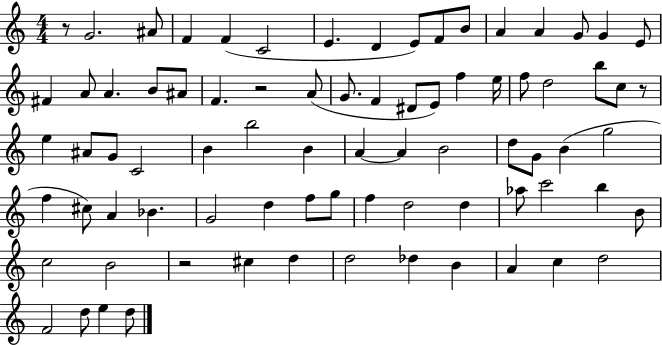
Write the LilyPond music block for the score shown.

{
  \clef treble
  \numericTimeSignature
  \time 4/4
  \key c \major
  r8 g'2. ais'8 | f'4 f'4( c'2 | e'4. d'4 e'8) f'8 b'8 | a'4 a'4 g'8 g'4 e'8 | \break fis'4 a'8 a'4. b'8 ais'8 | f'4. r2 a'8( | g'8. f'4 dis'8 e'8) f''4 e''16 | f''8 d''2 b''8 c''8 r8 | \break e''4 ais'8 g'8 c'2 | b'4 b''2 b'4 | a'4~ a'4 b'2 | d''8 g'8 b'4( g''2 | \break f''4 cis''8) a'4 bes'4. | g'2 d''4 f''8 g''8 | f''4 d''2 d''4 | aes''8 c'''2 b''4 b'8 | \break c''2 b'2 | r2 cis''4 d''4 | d''2 des''4 b'4 | a'4 c''4 d''2 | \break f'2 d''8 e''4 d''8 | \bar "|."
}